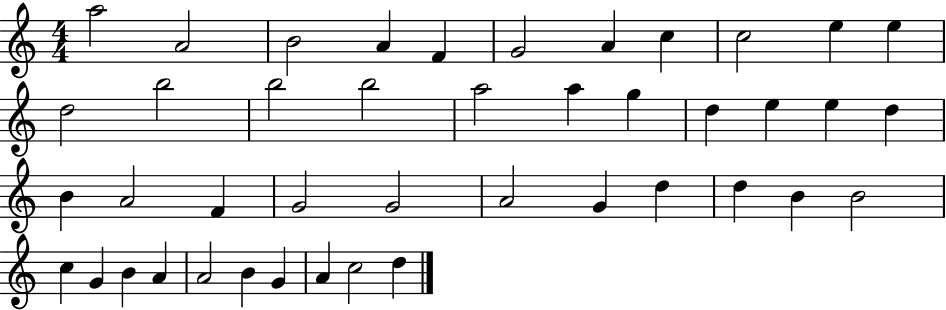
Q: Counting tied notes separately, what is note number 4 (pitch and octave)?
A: A4